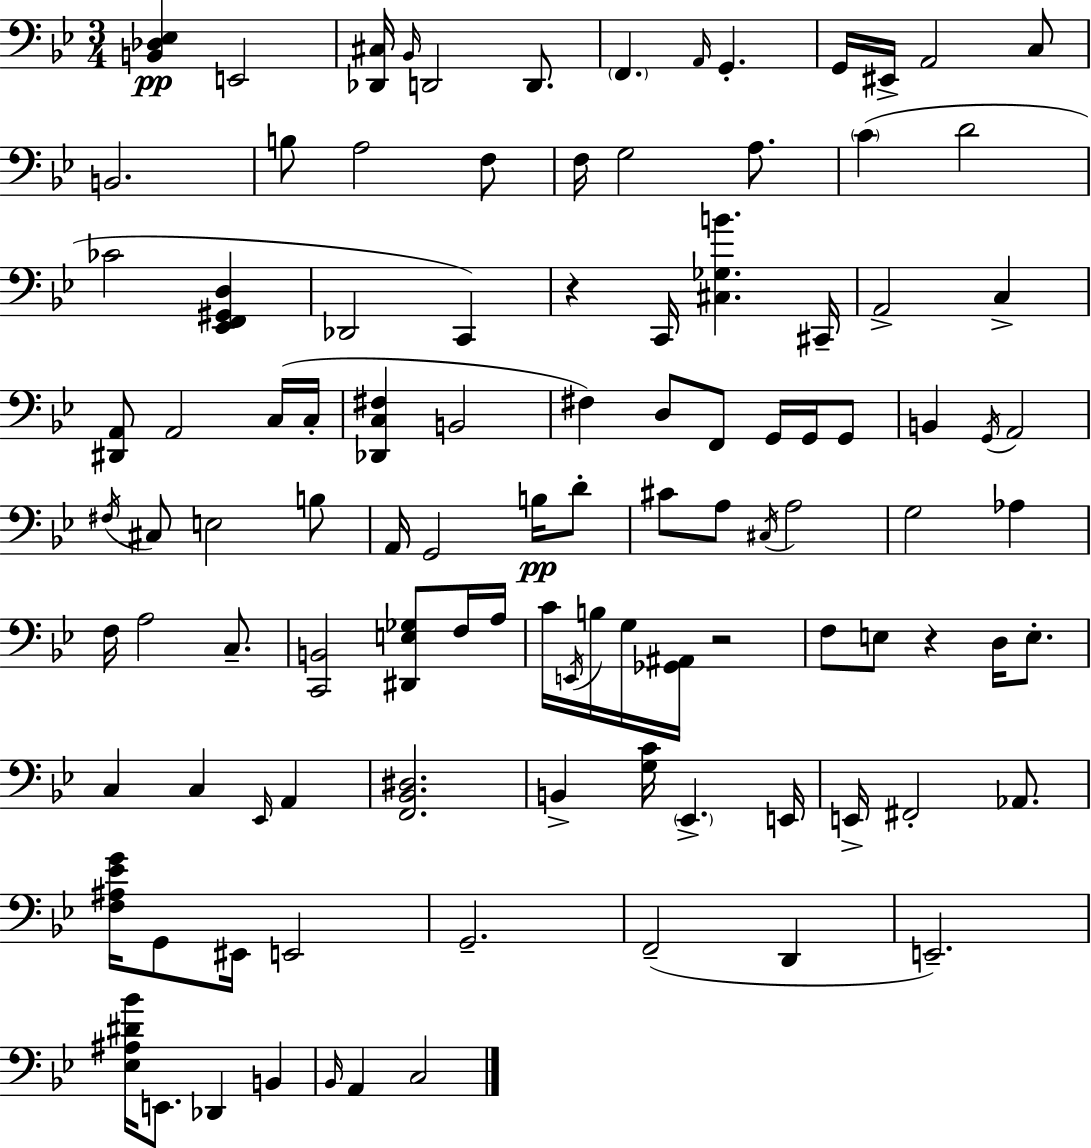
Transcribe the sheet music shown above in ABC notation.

X:1
T:
M:3/4
L:1/8
K:Bb clef=bass
!pp![=B,,_D,E,]2 =E,,4 | [_D,,^C,]/2 {B,,/2} =D,,4 =D,,3/2 | F,,3 {A,,/2} .G,,3 | G,,/2 !accent!^E,,/2 A,,4 C, |
=B,,6 | =B, A,4 F, | F,/2 G,4 A,3/2 | (C2 D4 |
_C4 [E,,F,,^G,,D,]2 | _D,,4 C,,2) | z2 C,,/2 [^C,_G,=B]3 !tenuto!^C,,/2 | !accent!A,,4 !accent!C,2 |
[^D,,A,,] A,,4 (C,/2 .C,/2 | [_D,,C,^F,]2 =B,,4 | ^F,2) D, =F,, G,,/2 G,,/2 G,, | =B,,2 {/G,,/2} A,,4 |
{/^F,/2} ^C, =E,4 =B, | A,,/2 G,,4 !pp!=B,/2 .D | ^C A, {/^C,/2} A,4 | G,4 _A,2 |
F,/2 A,4 !tenuto!C,3/2 | [C,,=B,,]4 [^D,,=E,_G,] F,/2 A,/2 | C/2 {/=E,,/2} =B,/2 G,/2 [_G,,^A,,]/2 z4 | F, =E, z2 D,/2 .=E,3/2 |
C,2 C,2 {E,,/2} A,,2 | [F,,B,,^D,]6 | !accent!=B,,2 [G,C]/2 !accent!E,,3 =E,,/2 | !accent!=E,,/2 .^F,,4 _A,,3/2 |
[F,^A,EG]/2 G,, ^E,,/2 =E,,4 | !tenuto!G,,6 | (!tenuto!F,,4 D,,2 | !tenuto!=E,,6) |
[E,^A,^DB]/2 =E,,3/2 _D,,2 =B,,2 | {B,,/2} A,,2 C,4 |]